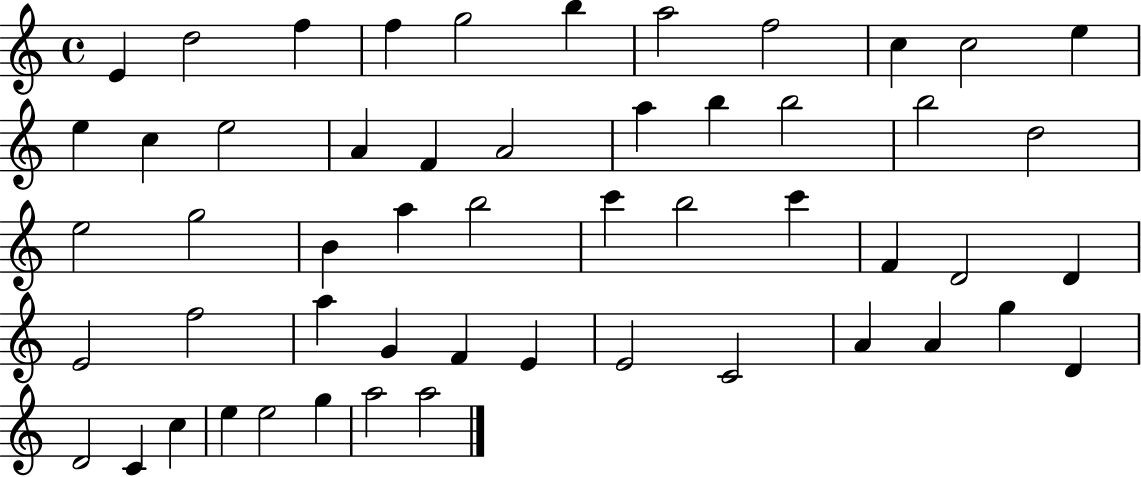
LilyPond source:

{
  \clef treble
  \time 4/4
  \defaultTimeSignature
  \key c \major
  e'4 d''2 f''4 | f''4 g''2 b''4 | a''2 f''2 | c''4 c''2 e''4 | \break e''4 c''4 e''2 | a'4 f'4 a'2 | a''4 b''4 b''2 | b''2 d''2 | \break e''2 g''2 | b'4 a''4 b''2 | c'''4 b''2 c'''4 | f'4 d'2 d'4 | \break e'2 f''2 | a''4 g'4 f'4 e'4 | e'2 c'2 | a'4 a'4 g''4 d'4 | \break d'2 c'4 c''4 | e''4 e''2 g''4 | a''2 a''2 | \bar "|."
}